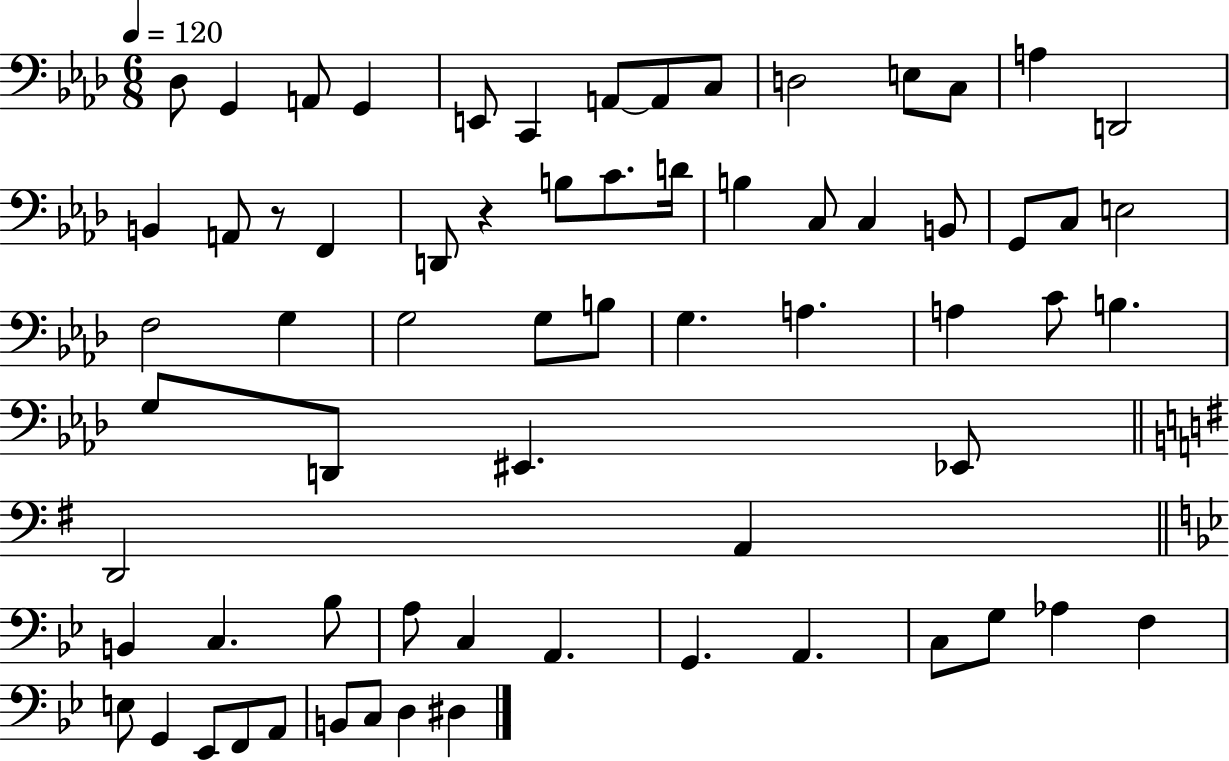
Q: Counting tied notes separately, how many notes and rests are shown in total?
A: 67